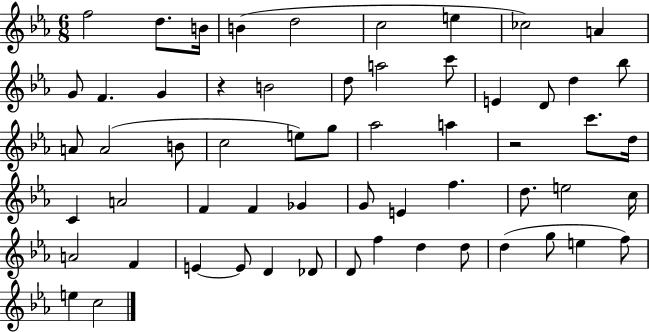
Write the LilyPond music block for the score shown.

{
  \clef treble
  \numericTimeSignature
  \time 6/8
  \key ees \major
  f''2 d''8. b'16 | b'4( d''2 | c''2 e''4 | ces''2) a'4 | \break g'8 f'4. g'4 | r4 b'2 | d''8 a''2 c'''8 | e'4 d'8 d''4 bes''8 | \break a'8 a'2( b'8 | c''2 e''8) g''8 | aes''2 a''4 | r2 c'''8. d''16 | \break c'4 a'2 | f'4 f'4 ges'4 | g'8 e'4 f''4. | d''8. e''2 c''16 | \break a'2 f'4 | e'4~ e'8 d'4 des'8 | d'8 f''4 d''4 d''8 | d''4( g''8 e''4 f''8) | \break e''4 c''2 | \bar "|."
}